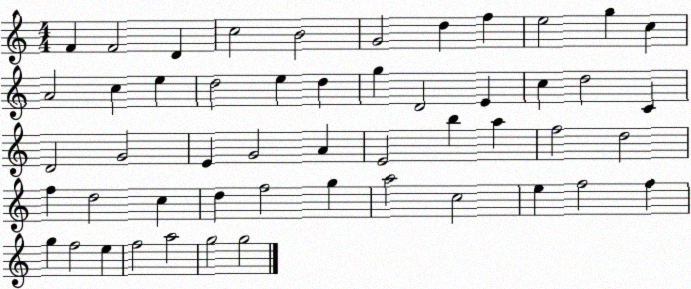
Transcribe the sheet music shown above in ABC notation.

X:1
T:
M:4/4
L:1/8
K:C
F2 F4 D2 | c4 B4 | G4 d2 f2 | e4 g2 c2 |
A4 c2 e2 | d4 e2 d2 | g2 D4 E2 | c2 d4 C2 |
D4 G4 | E2 G4 A2 | E4 b2 a2 | f4 d4 |
f2 d4 c2 | d2 f4 g2 | a4 c4 | e2 f4 f2 |
g2 f4 e2 | f4 a4 | g4 g4 |]